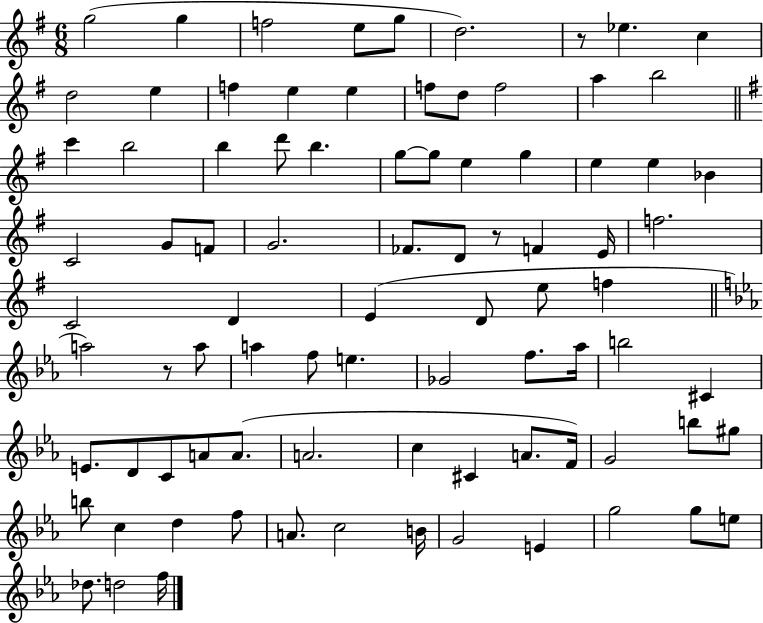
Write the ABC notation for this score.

X:1
T:
M:6/8
L:1/8
K:G
(g4 g2 | =f4 e g | d6) | z _e3 c2 |
d4 e2 | =f2 e2 e2 | =f d =f4 | a2 b4 ||
K:Em
c'2 b4 | b2 d' b3 | g- g e2 g2 | e2 e2 _B2 |
C4 G =F | G6 | _F3/2 D z =F2 E/2 | =f6 |
C4 D2 | (E2 D e =f2 ||
K:Cm
=a4) z =a | =a2 f =e3 | _G4 f3/2 a/2 | =b4 ^C2 |
=E3/2 D C =A (=A3/2 | =A6 | c2 ^C2 =A3/2 F/2) | G4 =b ^g |
=b c2 d2 f | =A3/2 c4 =B/2 | G4 =E2 | g4 g =e |
_d3/2 =d4 f/2 |]